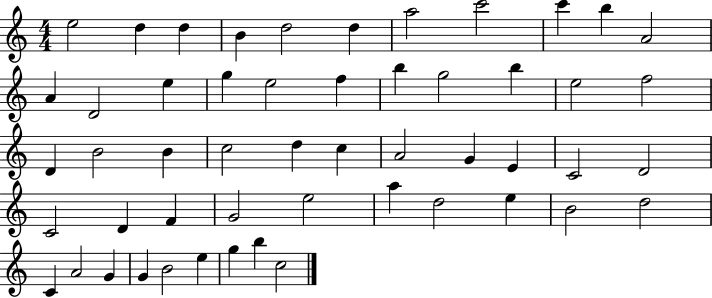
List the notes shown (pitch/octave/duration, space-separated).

E5/h D5/q D5/q B4/q D5/h D5/q A5/h C6/h C6/q B5/q A4/h A4/q D4/h E5/q G5/q E5/h F5/q B5/q G5/h B5/q E5/h F5/h D4/q B4/h B4/q C5/h D5/q C5/q A4/h G4/q E4/q C4/h D4/h C4/h D4/q F4/q G4/h E5/h A5/q D5/h E5/q B4/h D5/h C4/q A4/h G4/q G4/q B4/h E5/q G5/q B5/q C5/h